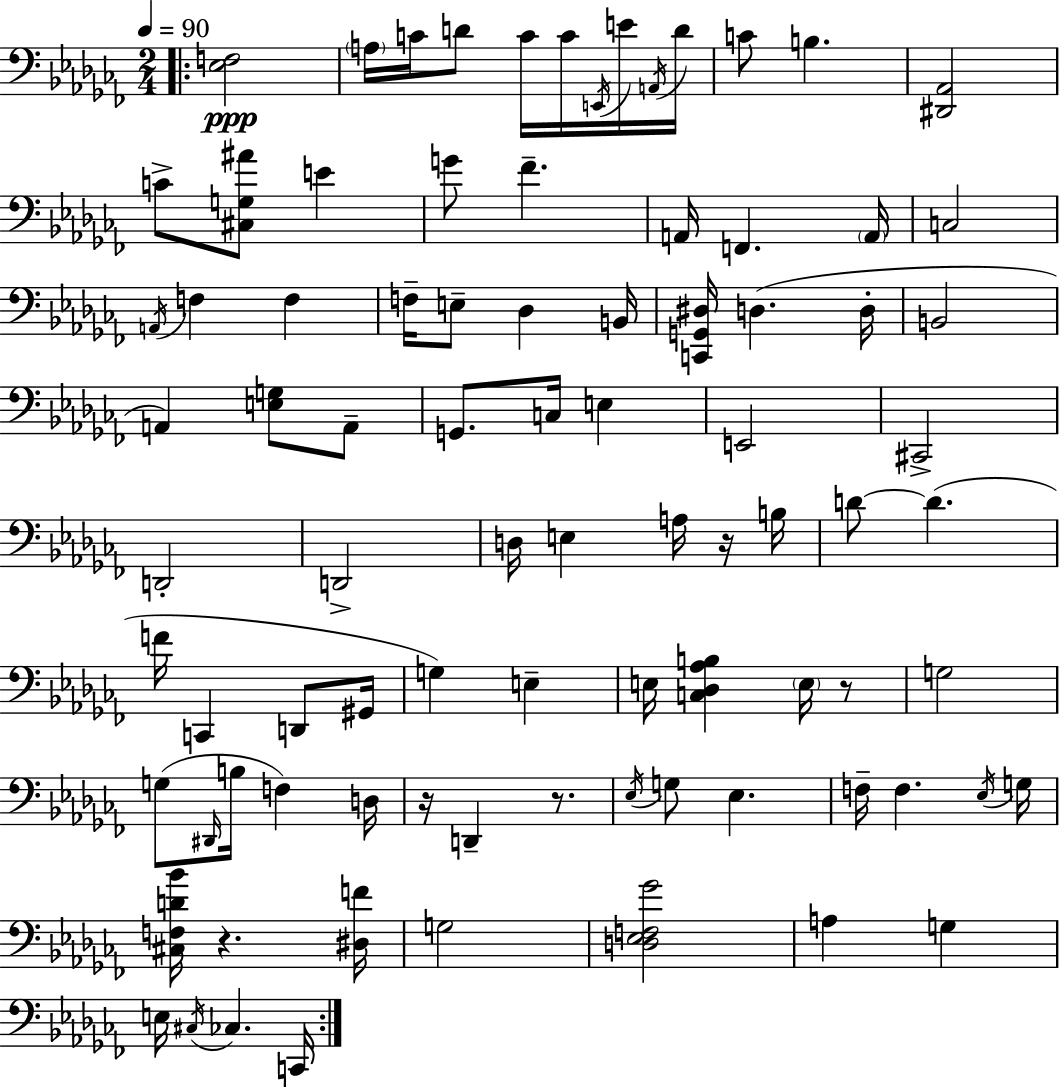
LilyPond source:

{
  \clef bass
  \numericTimeSignature
  \time 2/4
  \key aes \minor
  \tempo 4 = 90
  \repeat volta 2 { \bar ".|:" <ees f>2\ppp | \parenthesize a16 c'16 d'8 c'16 c'16 \acciaccatura { e,16 } e'16 \acciaccatura { a,16 } d'16 | c'8 b4. | <dis, aes,>2 | \break c'8-> <cis g ais'>8 e'4 | g'8 fes'4.-- | a,16 f,4. \parenthesize a,16 | c2 | \break \acciaccatura { a,16 } f4 f4 | f16-- e8-- des4 b,16 | <c, g, dis>16 d4.( d16-. | b,2 | \break a,4) <e g>8 a,8-- | g,8. c16 e4 | e,2 | cis,2-> | \break d,2-. | d,2-> | d16 e4 a16 r16 b16 | d'8~ d'4.( | \break f'16 c,4 d,8 gis,16 | g4) e4-- | e16 <c des aes b>4 \parenthesize e16 r8 | g2 | \break g8( \grace { dis,16 } b16 f4) d16 | r16 d,4-- r8. | \acciaccatura { ees16 } g8 ees4. | f16-- f4. \acciaccatura { ees16 } g16 | \break <cis f d' bes'>16 r4. <dis f'>16 | g2 | <d ees f ges'>2 | a4 g4 | \break e16 \acciaccatura { cis16 } ces4. c,16 | }
}